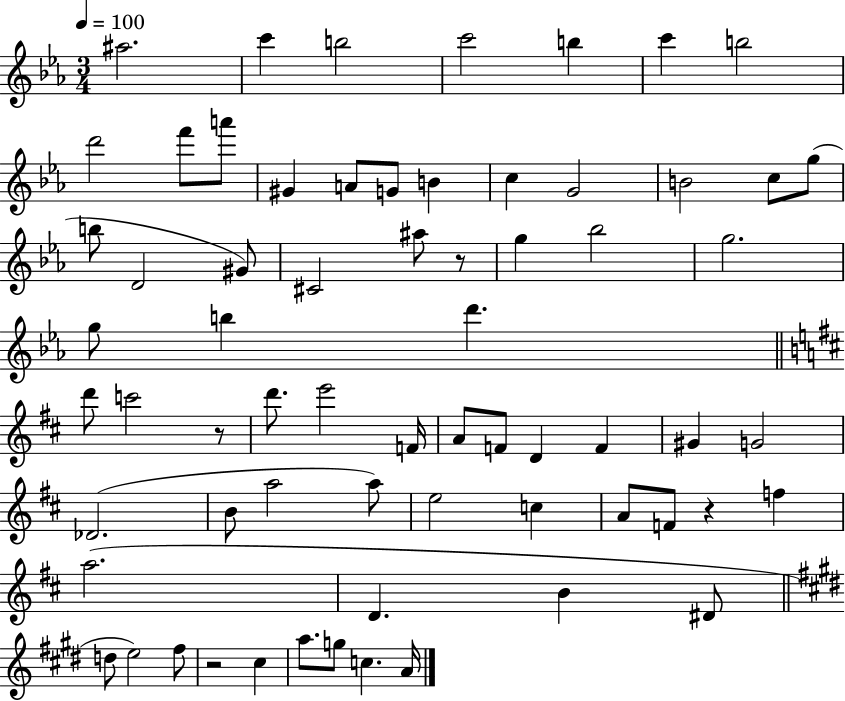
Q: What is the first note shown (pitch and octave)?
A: A#5